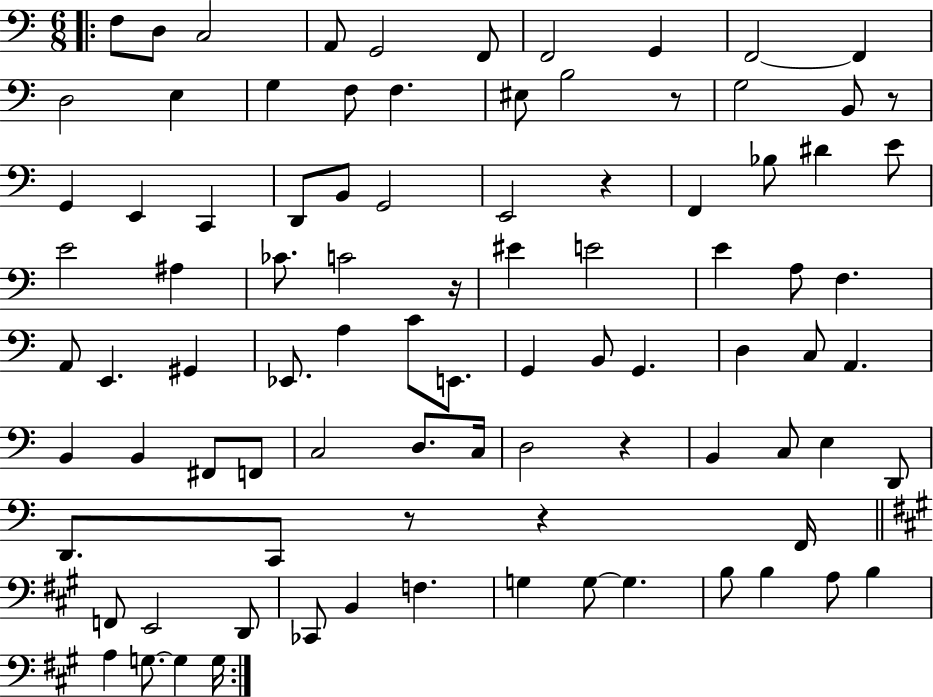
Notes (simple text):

F3/e D3/e C3/h A2/e G2/h F2/e F2/h G2/q F2/h F2/q D3/h E3/q G3/q F3/e F3/q. E#3/e B3/h R/e G3/h B2/e R/e G2/q E2/q C2/q D2/e B2/e G2/h E2/h R/q F2/q Bb3/e D#4/q E4/e E4/h A#3/q Cb4/e. C4/h R/s E#4/q E4/h E4/q A3/e F3/q. A2/e E2/q. G#2/q Eb2/e. A3/q C4/e E2/e. G2/q B2/e G2/q. D3/q C3/e A2/q. B2/q B2/q F#2/e F2/e C3/h D3/e. C3/s D3/h R/q B2/q C3/e E3/q D2/e D2/e. C2/e R/e R/q F2/s F2/e E2/h D2/e Cb2/e B2/q F3/q. G3/q G3/e G3/q. B3/e B3/q A3/e B3/q A3/q G3/e. G3/q G3/s